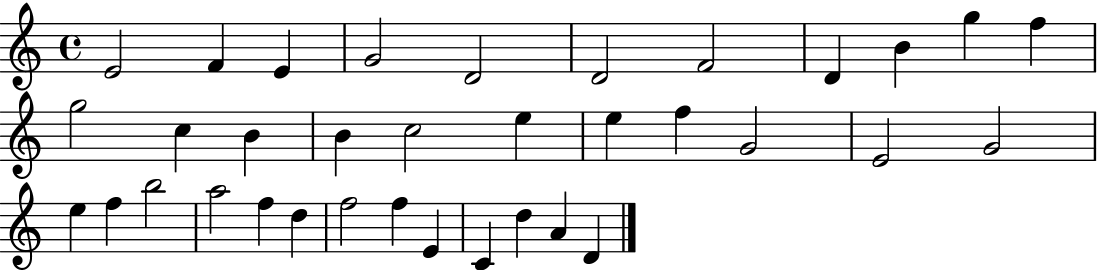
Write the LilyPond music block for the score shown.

{
  \clef treble
  \time 4/4
  \defaultTimeSignature
  \key c \major
  e'2 f'4 e'4 | g'2 d'2 | d'2 f'2 | d'4 b'4 g''4 f''4 | \break g''2 c''4 b'4 | b'4 c''2 e''4 | e''4 f''4 g'2 | e'2 g'2 | \break e''4 f''4 b''2 | a''2 f''4 d''4 | f''2 f''4 e'4 | c'4 d''4 a'4 d'4 | \break \bar "|."
}